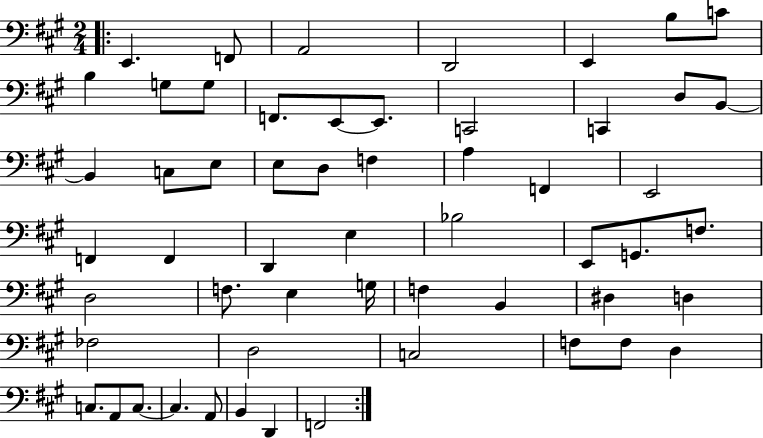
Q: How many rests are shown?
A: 0